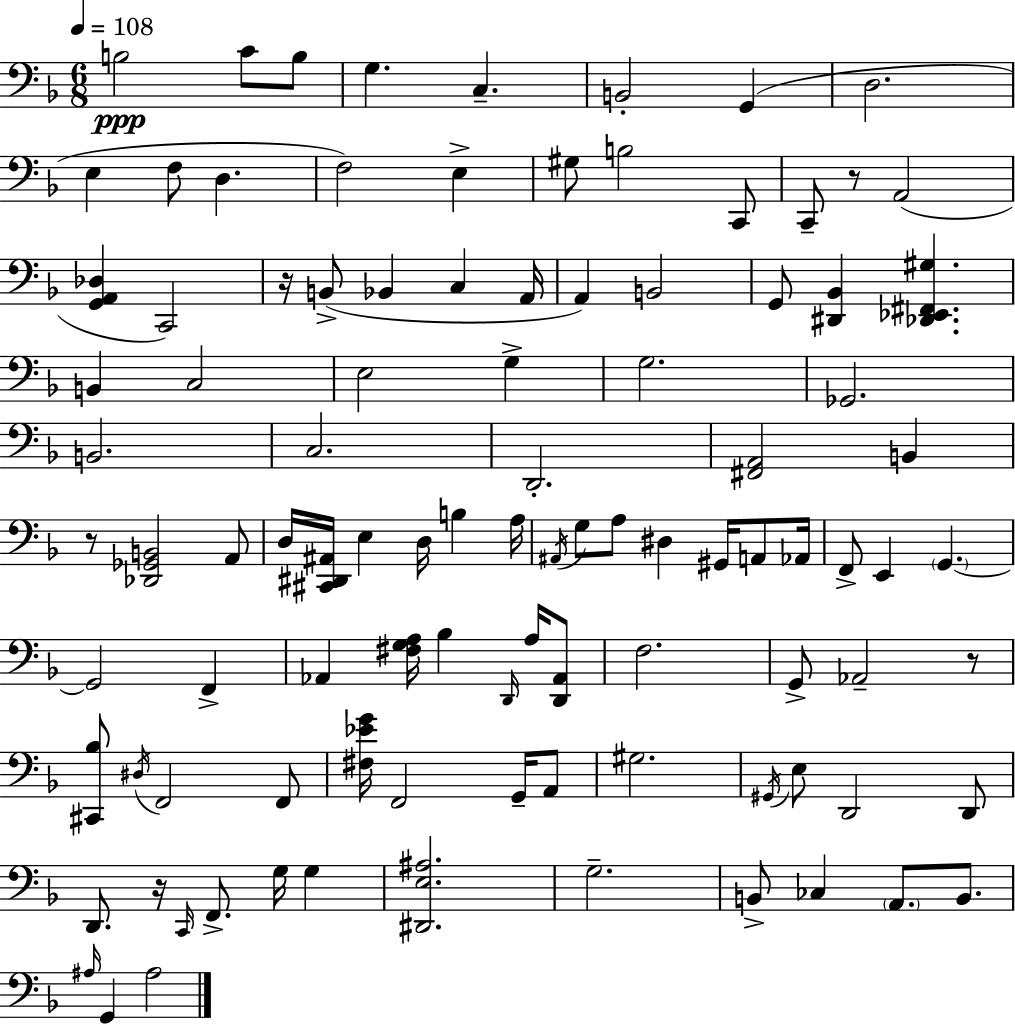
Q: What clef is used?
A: bass